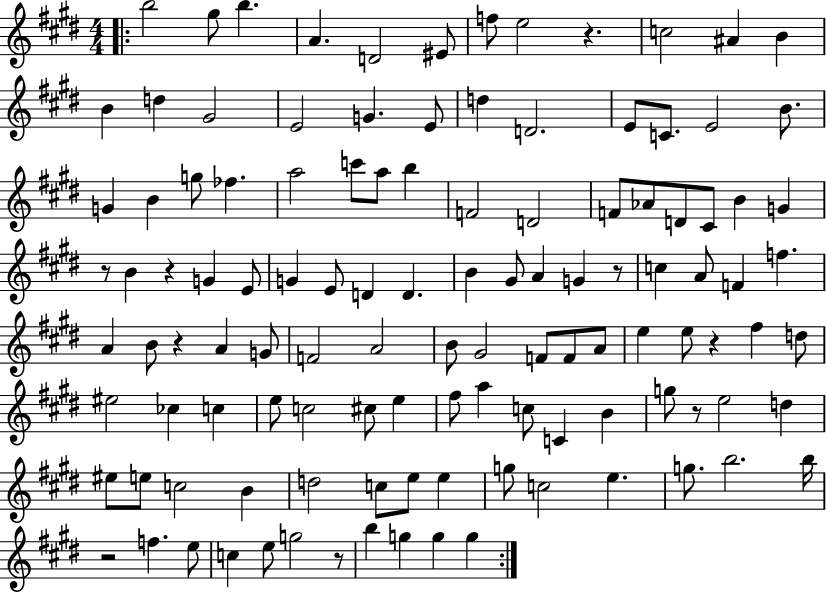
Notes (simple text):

B5/h G#5/e B5/q. A4/q. D4/h E#4/e F5/e E5/h R/q. C5/h A#4/q B4/q B4/q D5/q G#4/h E4/h G4/q. E4/e D5/q D4/h. E4/e C4/e. E4/h B4/e. G4/q B4/q G5/e Fb5/q. A5/h C6/e A5/e B5/q F4/h D4/h F4/e Ab4/e D4/e C#4/e B4/q G4/q R/e B4/q R/q G4/q E4/e G4/q E4/e D4/q D4/q. B4/q G#4/e A4/q G4/q R/e C5/q A4/e F4/q F5/q. A4/q B4/e R/q A4/q G4/e F4/h A4/h B4/e G#4/h F4/e F4/e A4/e E5/q E5/e R/q F#5/q D5/e E#5/h Cb5/q C5/q E5/e C5/h C#5/e E5/q F#5/e A5/q C5/e C4/q B4/q G5/e R/e E5/h D5/q E#5/e E5/e C5/h B4/q D5/h C5/e E5/e E5/q G5/e C5/h E5/q. G5/e. B5/h. B5/s R/h F5/q. E5/e C5/q E5/e G5/h R/e B5/q G5/q G5/q G5/q